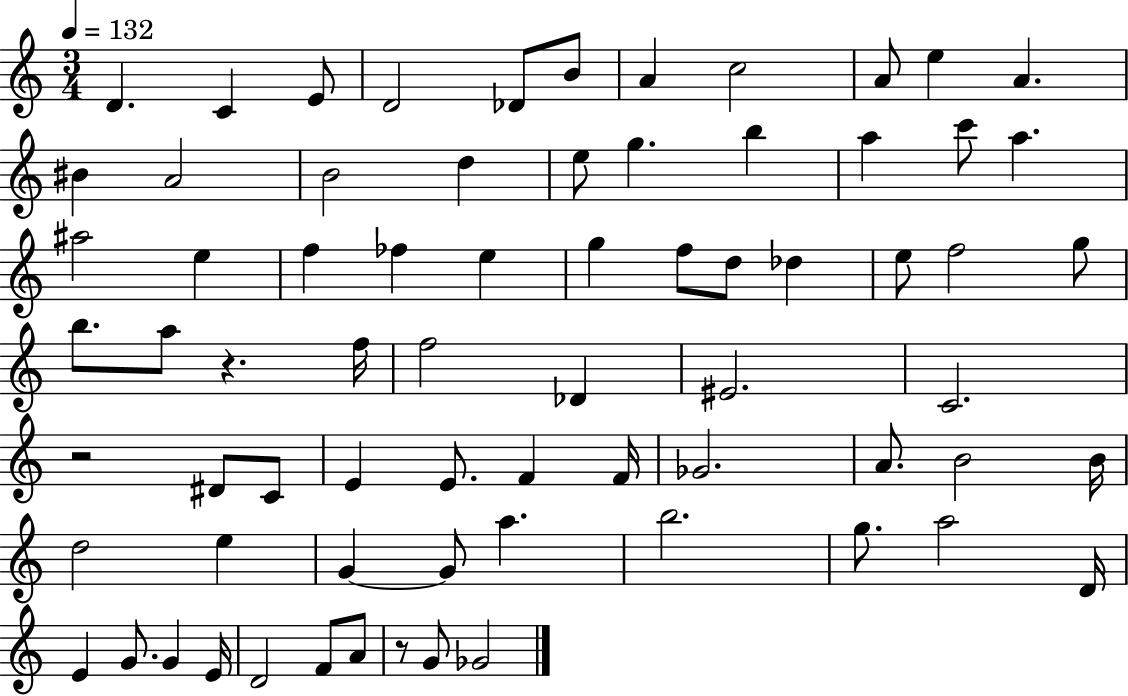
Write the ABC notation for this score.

X:1
T:
M:3/4
L:1/8
Q:1/4=132
K:C
D3 C2 E | D4 _D B | A2 c4 | A e2 A3 |
^B2 A4 | B4 d2 | e g3 b2 | a2 c' a3 |
^a4 e2 | f2 _f2 e2 | g2 f d _d2 | e f4 g |
b3/2 a z3 f/2 | f4 _D2 | ^E6 | C6 |
z4 ^D C | E2 E3/2 F2 F/2 | _G6 | A3/2 B4 B/2 |
d4 e2 | G2- G a3 | b6 | g3/2 a4 D/2 |
E2 G3/2 G2 E/2 | D4 F A | z G _G4 |]